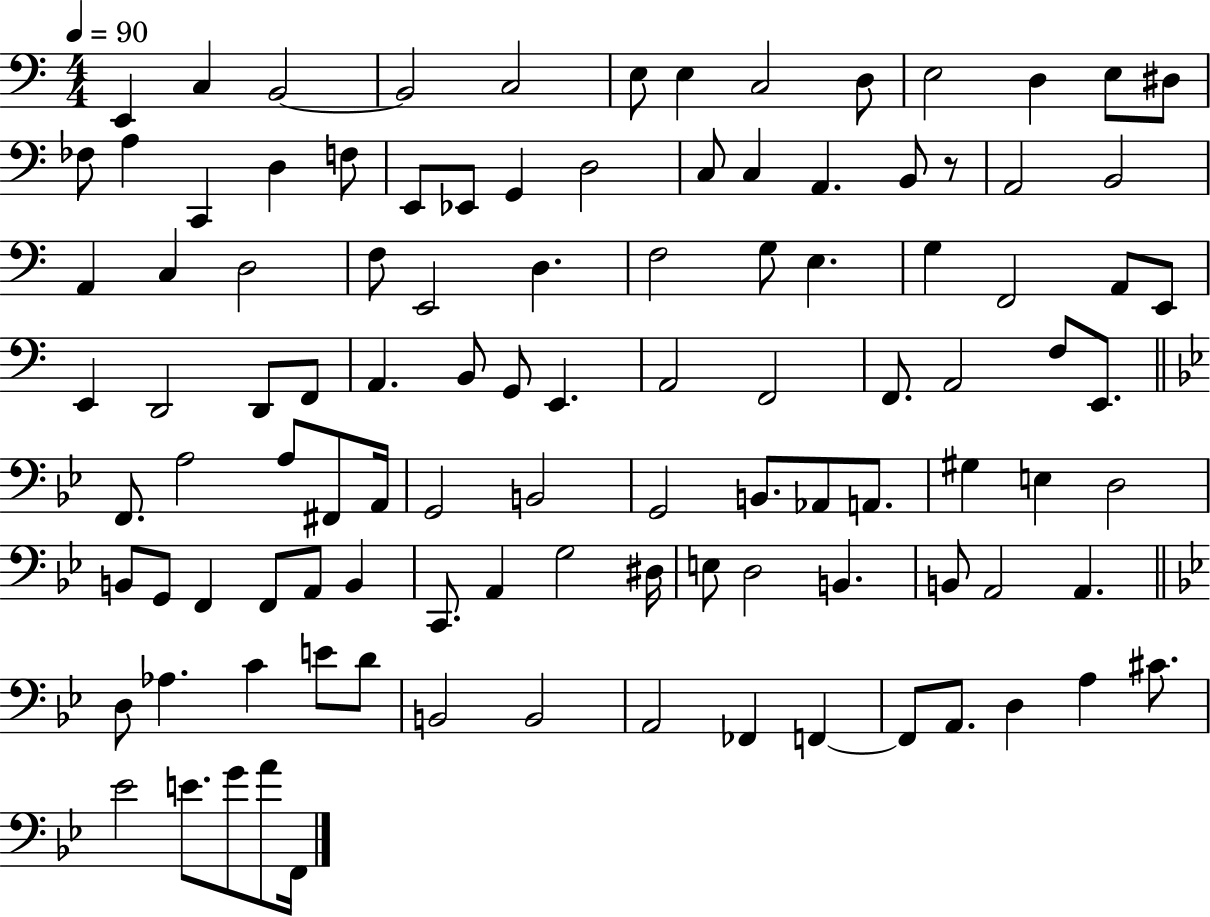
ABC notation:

X:1
T:
M:4/4
L:1/8
Q:1/4=90
K:C clef=bass
E,,2 C,2 B,,4- | B,,4 C,4 | E, E,2 C,4 D, | E,4 D,2 E, ^D, |
_F, A,2 C,,2 D,2 =F, | E,, _E,, G,,2 D,4 | C, C,2 A,,3 B,, z | A,,4 B,,4 |
A,,2 C,2 D,4 | F, E,,4 D,3 | F,4 G, E,3 | G,2 F,,4 A,, E,, |
E,,2 D,,4 D,, F,, | A,,3 B,, G,, E,,3 | A,,4 F,,4 | F,,3/2 A,,4 F, E,,3/2 ||
K:Bb clef=bass
F,,3/2 A,4 A, ^F,, A,,/2 | G,,4 =B,,4 | G,,4 =B,,3/2 _A,, =A,,3/2 | ^G,2 =E,2 D,4 |
=B,, G,, F,,2 F,, A,, =B,,2 | C,,3/2 A,,2 G,4 ^D,/2 | =E, D,4 =B,,3 | =B,, A,,4 A,,3 ||
K:Gm clef=bass
D, _A,3 C2 =E D | =B,,4 =B,,4 | A,,4 _F,,2 =F,,2- | F,, A,,3/2 D,2 A,2 ^C3/2 |
E4 =E3/2 G A F,,/2 |]